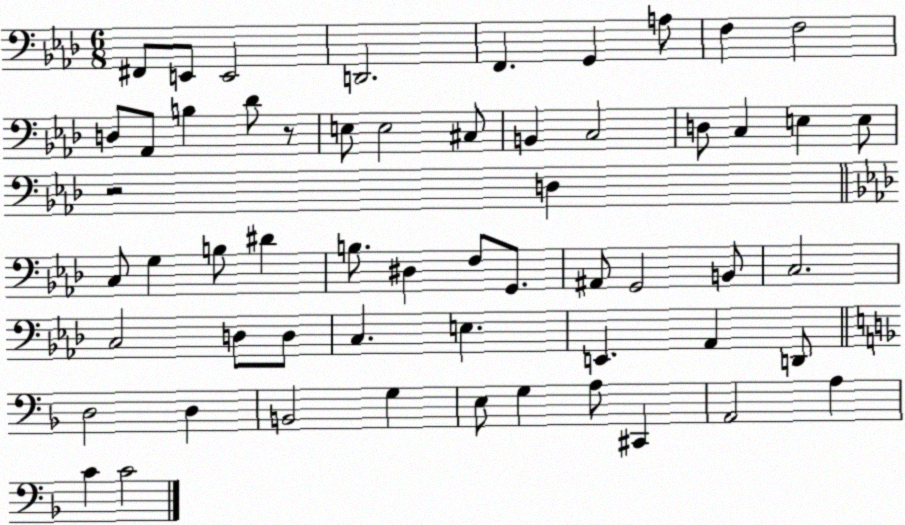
X:1
T:
M:6/8
L:1/8
K:Ab clef=bass
^F,, =E,, =E,,4 | =D,,6 | F,,3 G,,2 =A, | F,2 F,4 |
=D, A,, =B,2 _D z | =E, =E,4 ^C, | =B,,2 C,4 | =D, C,2 =E,2 =E, |
z4 =D,2 ||
K:Ab clef=bass
C, G,2 =B, ^D2 | =B,3/2 ^D,2 F, G,,3/2 | ^A,, G,,4 =B,, | C,6 |
C,4 =D, =D, | C,3 =E,3 | =E,,3 A,,2 =D,, ||
K:F clef=bass
D,4 D,2 | =B,,4 G,2 | E, G,2 A, ^C,,2 | A,,4 A,2 |
C2 C4 |]